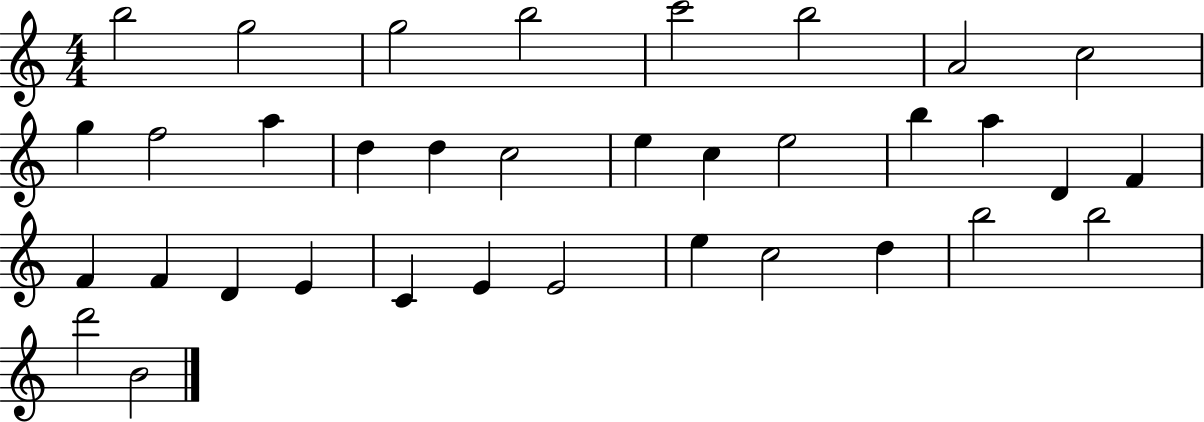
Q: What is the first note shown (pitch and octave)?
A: B5